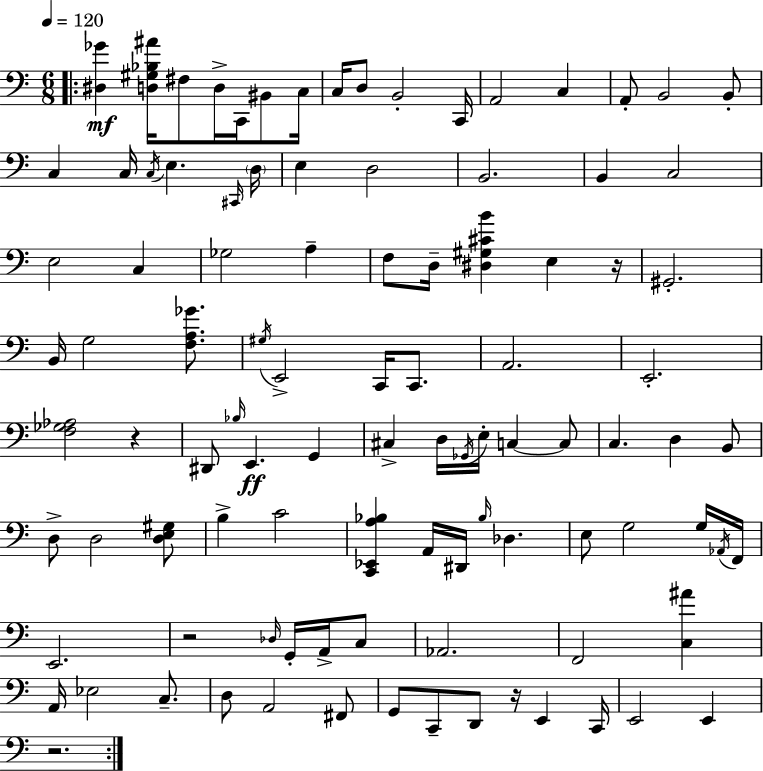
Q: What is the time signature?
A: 6/8